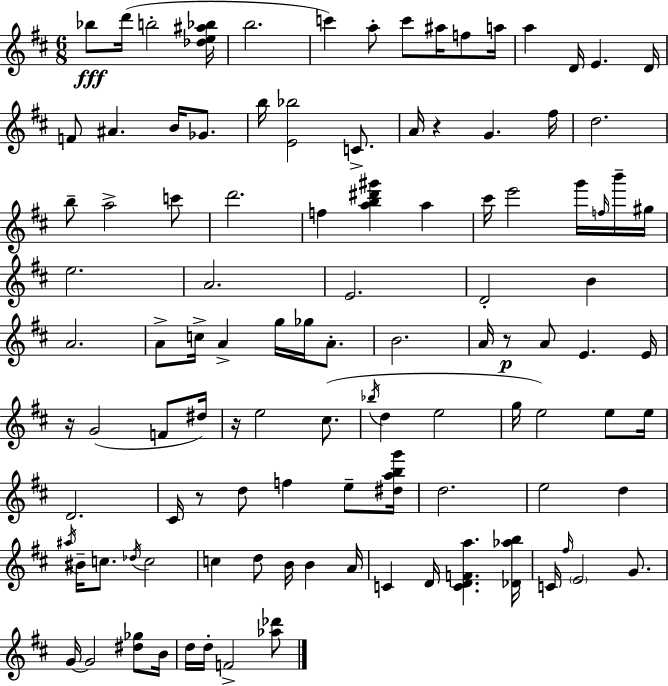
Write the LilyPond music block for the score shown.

{
  \clef treble
  \numericTimeSignature
  \time 6/8
  \key d \major
  bes''8\fff d'''16( b''2-. <des'' e'' ais'' bes''>16 | b''2. | c'''4) a''8-. c'''8 ais''16 f''8 a''16 | a''4 d'16 e'4. d'16 | \break f'8 ais'4. b'16 ges'8. | b''16 <e' bes''>2 c'8.-> | a'16 r4 g'4. fis''16 | d''2. | \break b''8-- a''2-> c'''8 | d'''2. | f''4 <a'' b'' dis''' gis'''>4 a''4 | cis'''16 e'''2 g'''16 \grace { f''16 } b'''16-- gis''16 | \break e''2. | a'2. | e'2. | d'2-. b'4 | \break a'2. | a'8-> c''16-> a'4-> g''16 ges''16 a'8.-. | b'2. | a'16 r8\p a'8 e'4. e'16 | \break r16 g'2( f'8 dis''16) | r16 e''2 cis''8.( | \acciaccatura { bes''16 } d''4 e''2 | g''16 e''2) e''8 e''16 | \break d'2. | cis'16 r8 d''8 f''4 e''8-- <dis'' a'' b'' g'''>16 | d''2. | e''2 d''4 | \break \acciaccatura { ais''16 } bis'16-- c''8. \acciaccatura { des''16 } c''2 | c''4 d''8 b'16 b'4 a'16 | c'4 d'16 <c' d' f' a''>4. <des' aes'' b''>16 | c'16 \grace { fis''16 } \parenthesize e'2 g'8. | \break g'16~ g'2 <dis'' ges''>8 b'16 | d''16 d''16-. f'2-> <aes'' des'''>8 | \bar "|."
}